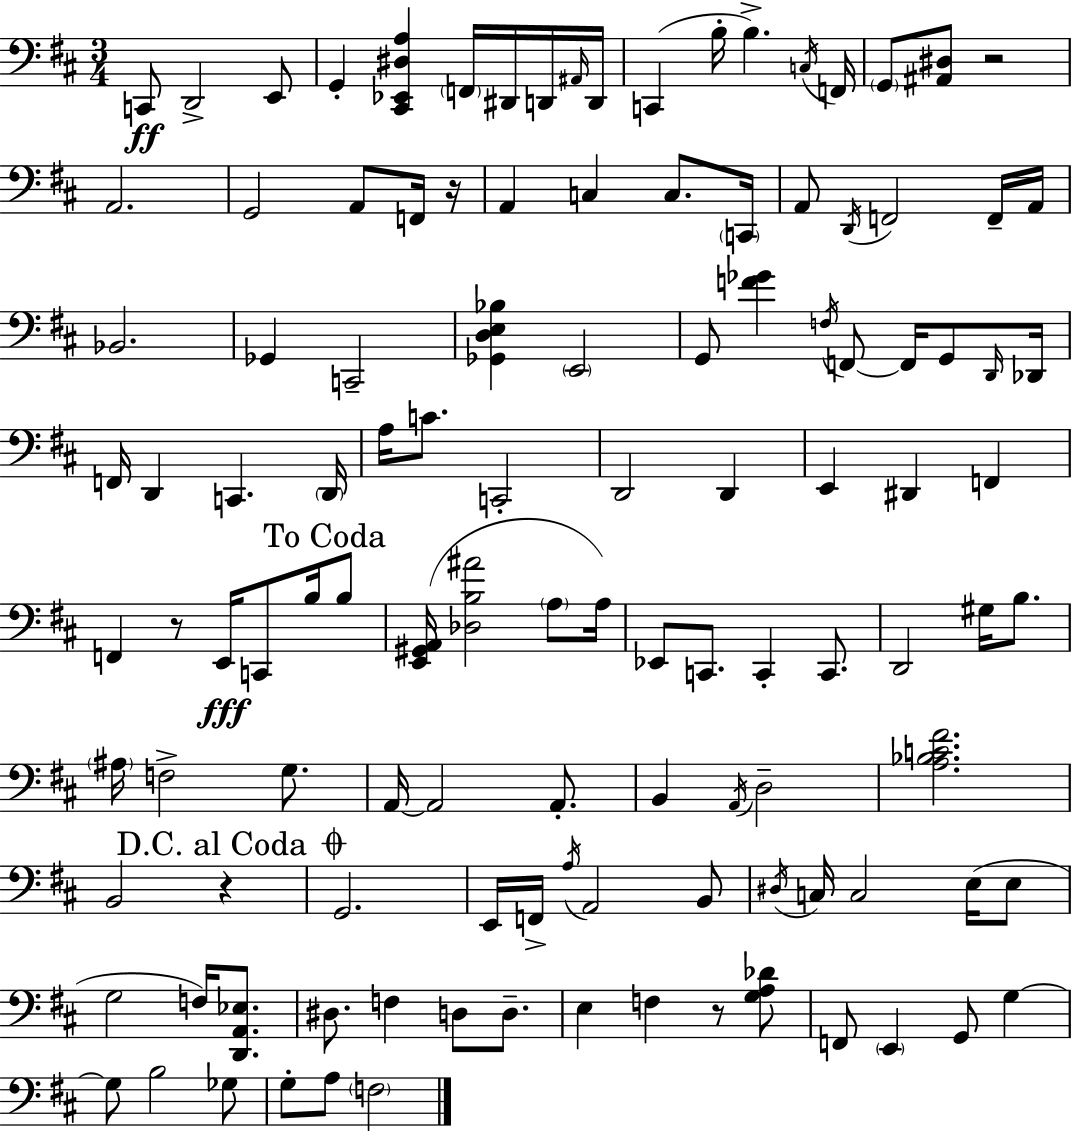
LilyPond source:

{
  \clef bass
  \numericTimeSignature
  \time 3/4
  \key d \major
  c,8\ff d,2-> e,8 | g,4-. <cis, ees, dis a>4 \parenthesize f,16 dis,16 d,16 \grace { ais,16 } d,16 | c,4( b16-. b4.->) \acciaccatura { c16 } f,16 | \parenthesize g,8 <ais, dis>8 r2 | \break a,2. | g,2 a,8 f,16 r16 | a,4 c4 c8. \parenthesize c,16 | a,8 \acciaccatura { d,16 } f,2 f,16-- a,16 | \break bes,2. | ges,4 c,2-- | <ges, d e bes>4 \parenthesize e,2 | g,8 <f' ges'>4 \acciaccatura { f16 } f,8~ f,16 g,8 \grace { d,16 } des,16 | \break f,16 d,4 c,4. \parenthesize d,16 | a16 c'8. c,2-. | d,2 d,4 | e,4 dis,4 f,4 | \break f,4 r8 e,16\fff c,8 b16 b8 | \once \override Score.RehearsalMark.break-visibility = #begin-of-line-invisible \once \override Score.RehearsalMark.self-alignment-X = #RIGHT \mark "To Coda" <e, gis, a,>16( <des b ais'>2 \parenthesize a8 a16) | ees,8 c,8. c,4-. c,8. | d,2 gis16 b8. | \break \parenthesize ais16 f2-> g8. | a,16~ a,2 a,8.-. | b,4 \acciaccatura { a,16 } d2-- | <a bes c' fis'>2. | \break b,2 r4 | \once \override Score.RehearsalMark.break-visibility = #begin-of-line-invisible \once \override Score.RehearsalMark.self-alignment-X = #RIGHT \mark "D.C. al Coda" <>^\markup { \musicglyph "scripts.coda" } g,2. | e,16 f,16-> \acciaccatura { a16 } a,2 b,8 | \acciaccatura { dis16 } c16 c2 e16( e8 | \break g2 f16) <d, a, ees>8. | dis8. f4 d8 d8.-- | e4 f4 r8 <g a des'>8 | f,8 \parenthesize e,4 g,8 g4~ | \break g8 b2 ges8 | g8-. a8 \parenthesize f2 | \bar "|."
}